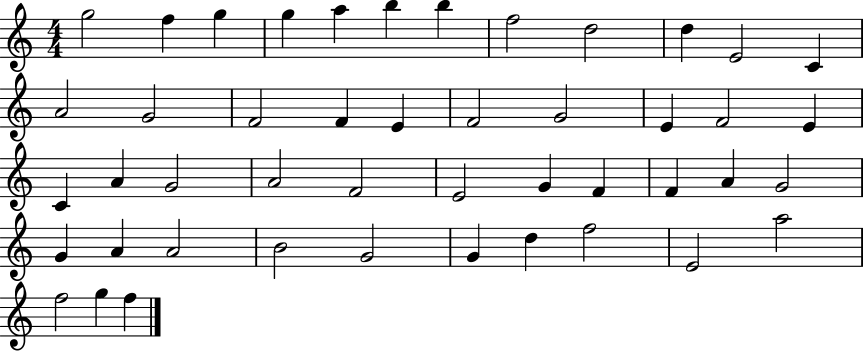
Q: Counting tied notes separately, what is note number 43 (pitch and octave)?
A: A5